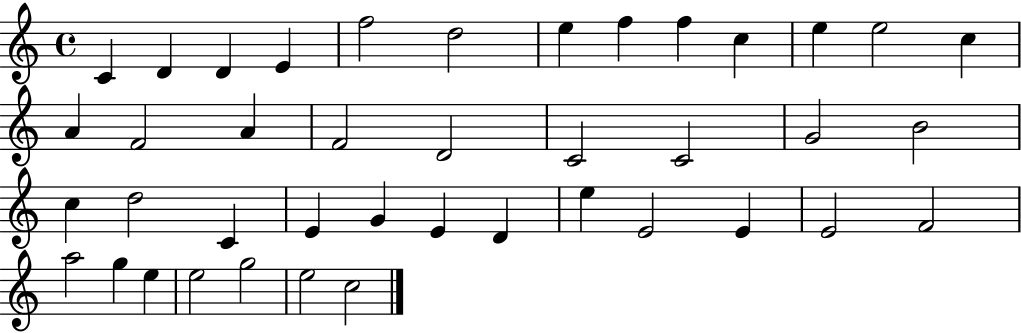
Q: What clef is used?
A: treble